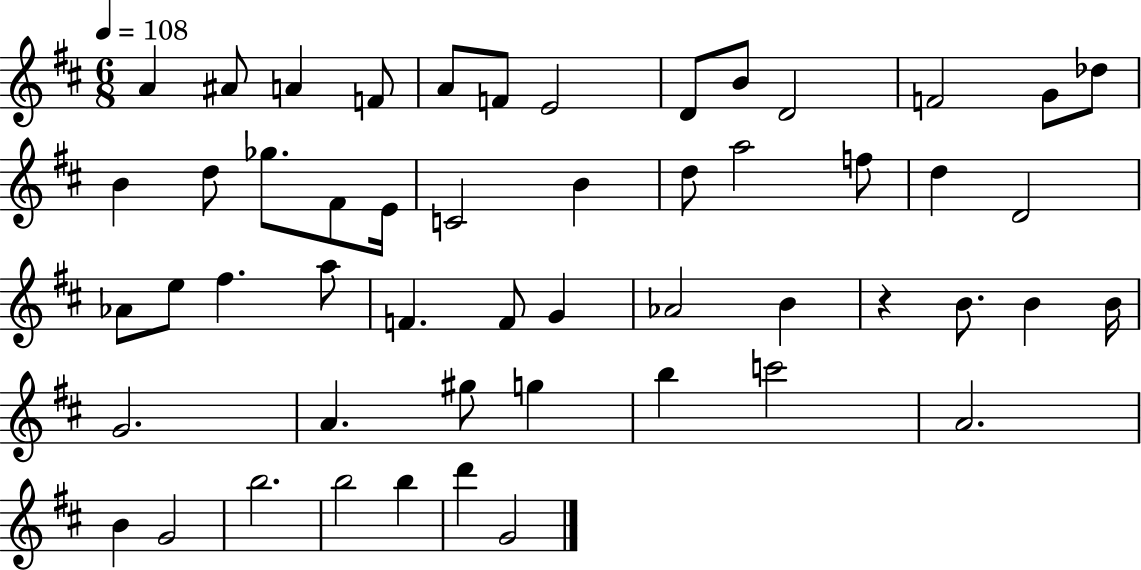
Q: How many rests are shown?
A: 1